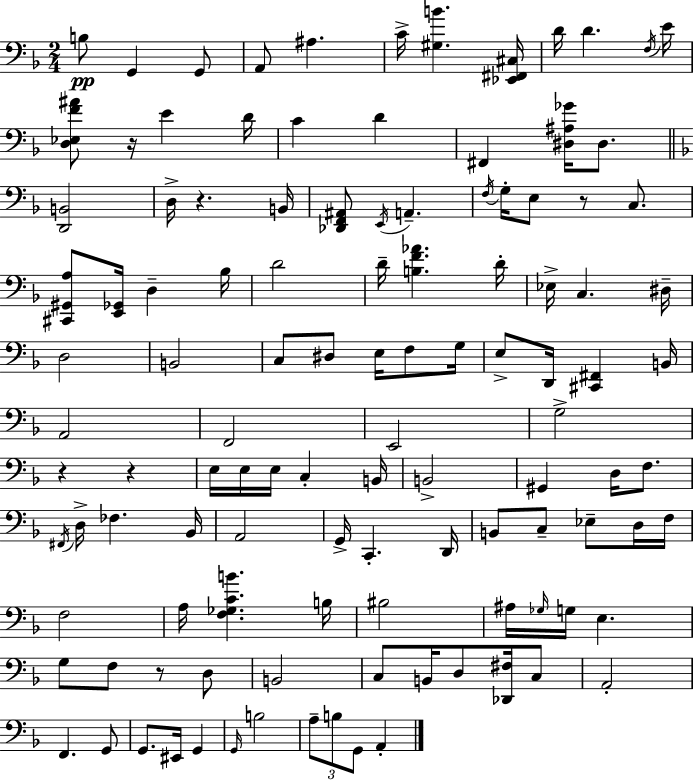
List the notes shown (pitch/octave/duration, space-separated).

B3/e G2/q G2/e A2/e A#3/q. C4/s [G#3,B4]/q. [Eb2,F#2,C#3]/s D4/s D4/q. {F3/s} E4/s [D3,Eb3,F4,A#4]/e R/s E4/q D4/s C4/q D4/q F#2/q [D#3,A#3,Gb4]/s D#3/e. [D2,B2]/h D3/s R/q. B2/s [Db2,F2,A#2]/e {E2/s} A2/q. {F3/s} G3/s E3/e R/e C3/e. [C#2,G#2,A3]/e [E2,Gb2]/s D3/q Bb3/s D4/h D4/s [B3,F4,Ab4]/q. D4/s Eb3/s C3/q. D#3/s D3/h B2/h C3/e D#3/e E3/s F3/e G3/s E3/e D2/s [C#2,F#2]/q B2/s A2/h F2/h E2/h G3/h R/q R/q E3/s E3/s E3/s C3/q B2/s B2/h G#2/q D3/s F3/e. {F#2/s} D3/s Fb3/q. Bb2/s A2/h G2/s C2/q. D2/s B2/e C3/e Eb3/e D3/s F3/s F3/h A3/s [F3,Gb3,C4,B4]/q. B3/s B#3/h A#3/s {Gb3/s} G3/s E3/q. G3/e F3/e R/e D3/e B2/h C3/e B2/s D3/e [Db2,F#3]/s C3/e A2/h F2/q. G2/e G2/e. E#2/s G2/q {G2/s} B3/h 3(A3/e B3/e G2/e) A2/q